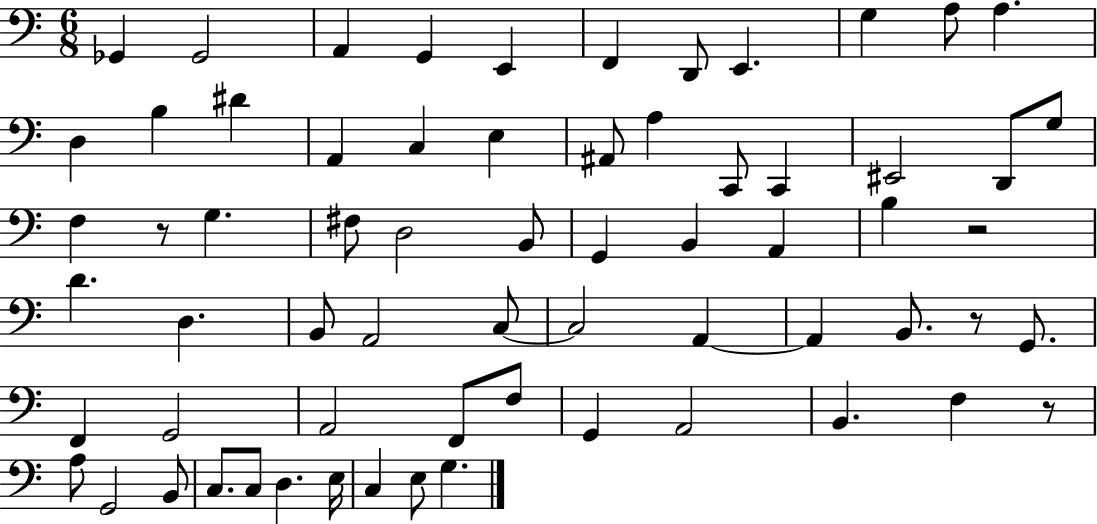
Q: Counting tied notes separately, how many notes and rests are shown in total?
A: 66